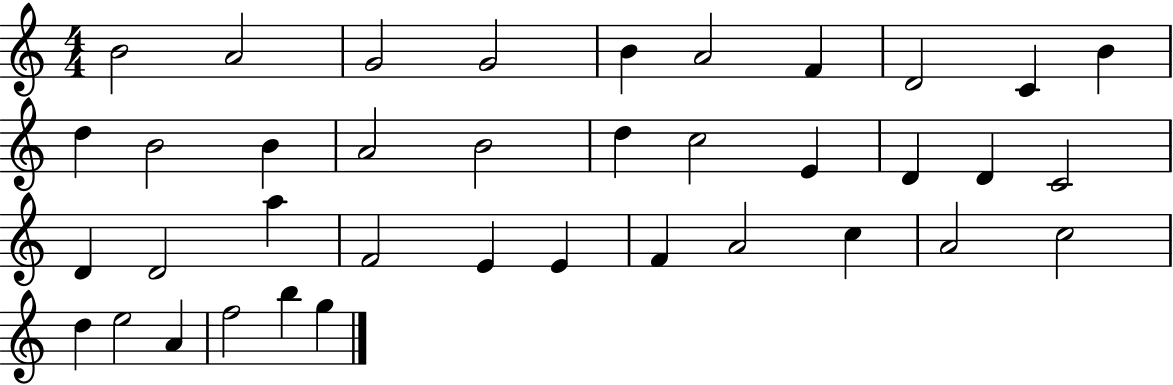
{
  \clef treble
  \numericTimeSignature
  \time 4/4
  \key c \major
  b'2 a'2 | g'2 g'2 | b'4 a'2 f'4 | d'2 c'4 b'4 | \break d''4 b'2 b'4 | a'2 b'2 | d''4 c''2 e'4 | d'4 d'4 c'2 | \break d'4 d'2 a''4 | f'2 e'4 e'4 | f'4 a'2 c''4 | a'2 c''2 | \break d''4 e''2 a'4 | f''2 b''4 g''4 | \bar "|."
}